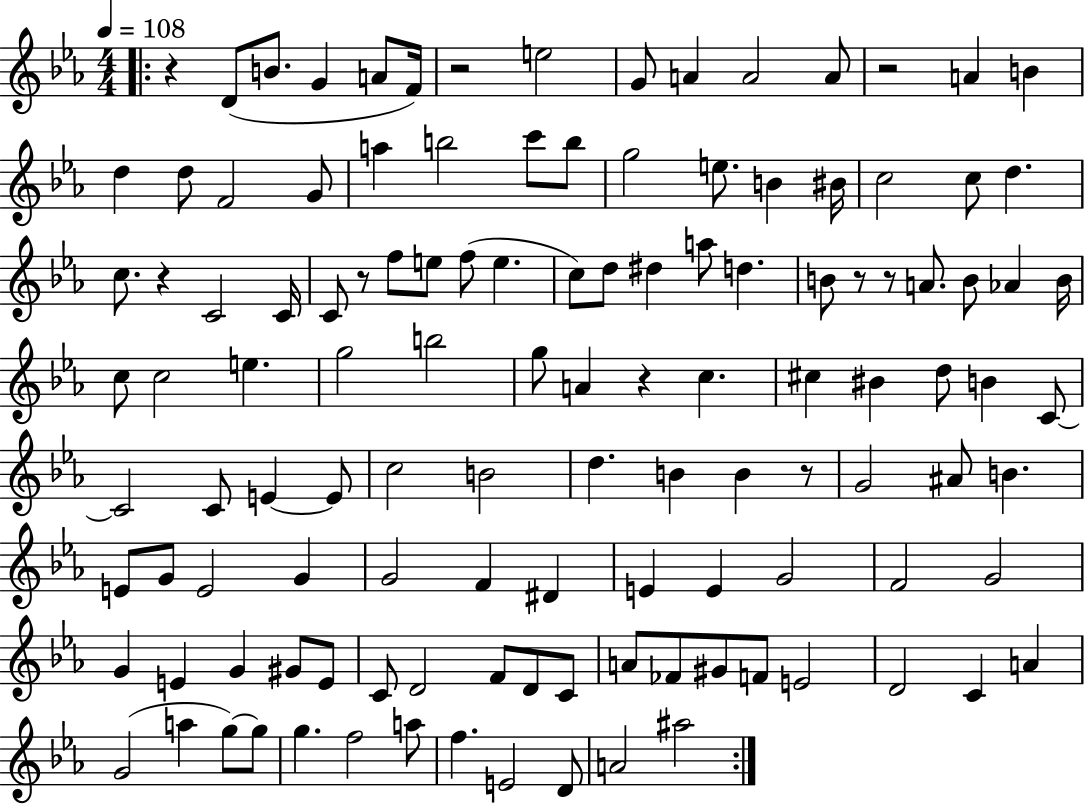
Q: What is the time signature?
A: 4/4